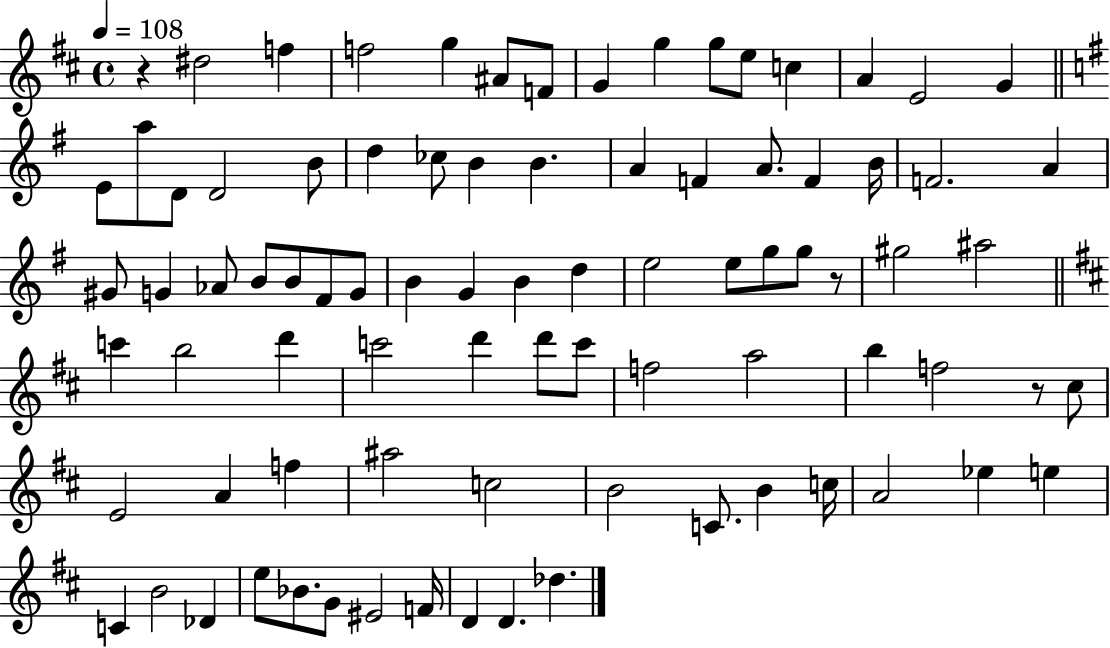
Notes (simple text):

R/q D#5/h F5/q F5/h G5/q A#4/e F4/e G4/q G5/q G5/e E5/e C5/q A4/q E4/h G4/q E4/e A5/e D4/e D4/h B4/e D5/q Cb5/e B4/q B4/q. A4/q F4/q A4/e. F4/q B4/s F4/h. A4/q G#4/e G4/q Ab4/e B4/e B4/e F#4/e G4/e B4/q G4/q B4/q D5/q E5/h E5/e G5/e G5/e R/e G#5/h A#5/h C6/q B5/h D6/q C6/h D6/q D6/e C6/e F5/h A5/h B5/q F5/h R/e C#5/e E4/h A4/q F5/q A#5/h C5/h B4/h C4/e. B4/q C5/s A4/h Eb5/q E5/q C4/q B4/h Db4/q E5/e Bb4/e. G4/e E#4/h F4/s D4/q D4/q. Db5/q.